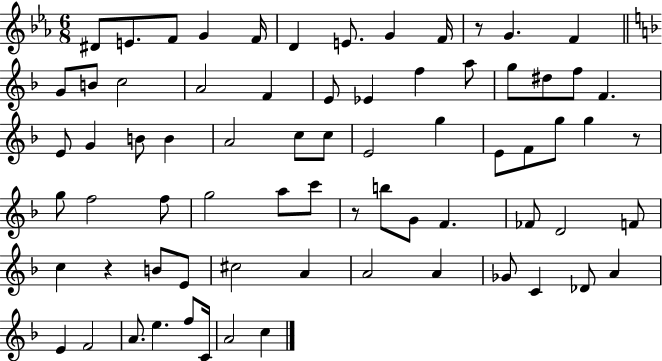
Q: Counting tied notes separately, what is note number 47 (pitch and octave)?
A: Fb4